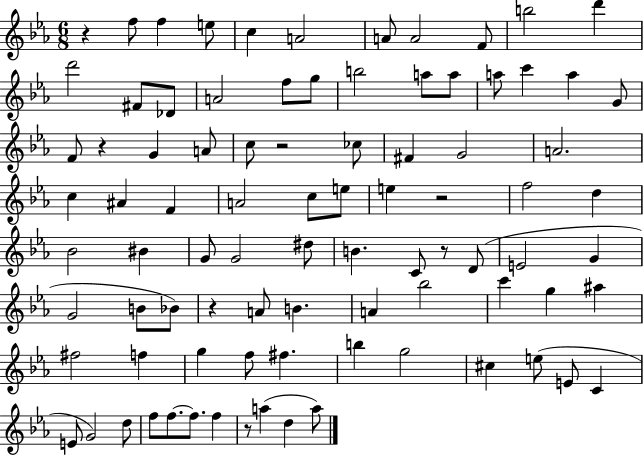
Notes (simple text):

R/q F5/e F5/q E5/e C5/q A4/h A4/e A4/h F4/e B5/h D6/q D6/h F#4/e Db4/e A4/h F5/e G5/e B5/h A5/e A5/e A5/e C6/q A5/q G4/e F4/e R/q G4/q A4/e C5/e R/h Cb5/e F#4/q G4/h A4/h. C5/q A#4/q F4/q A4/h C5/e E5/e E5/q R/h F5/h D5/q Bb4/h B#4/q G4/e G4/h D#5/e B4/q. C4/e R/e D4/e E4/h G4/q G4/h B4/e Bb4/e R/q A4/e B4/q. A4/q Bb5/h C6/q G5/q A#5/q F#5/h F5/q G5/q F5/e F#5/q. B5/q G5/h C#5/q E5/e E4/e C4/q E4/e G4/h D5/e F5/e F5/e. F5/e. F5/q R/e A5/q D5/q A5/e